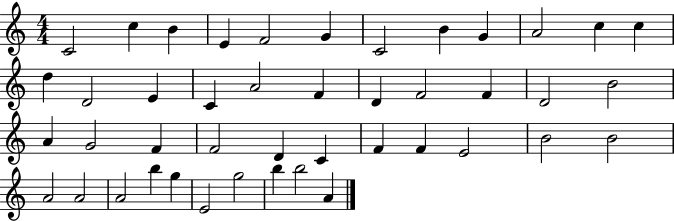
{
  \clef treble
  \numericTimeSignature
  \time 4/4
  \key c \major
  c'2 c''4 b'4 | e'4 f'2 g'4 | c'2 b'4 g'4 | a'2 c''4 c''4 | \break d''4 d'2 e'4 | c'4 a'2 f'4 | d'4 f'2 f'4 | d'2 b'2 | \break a'4 g'2 f'4 | f'2 d'4 c'4 | f'4 f'4 e'2 | b'2 b'2 | \break a'2 a'2 | a'2 b''4 g''4 | e'2 g''2 | b''4 b''2 a'4 | \break \bar "|."
}